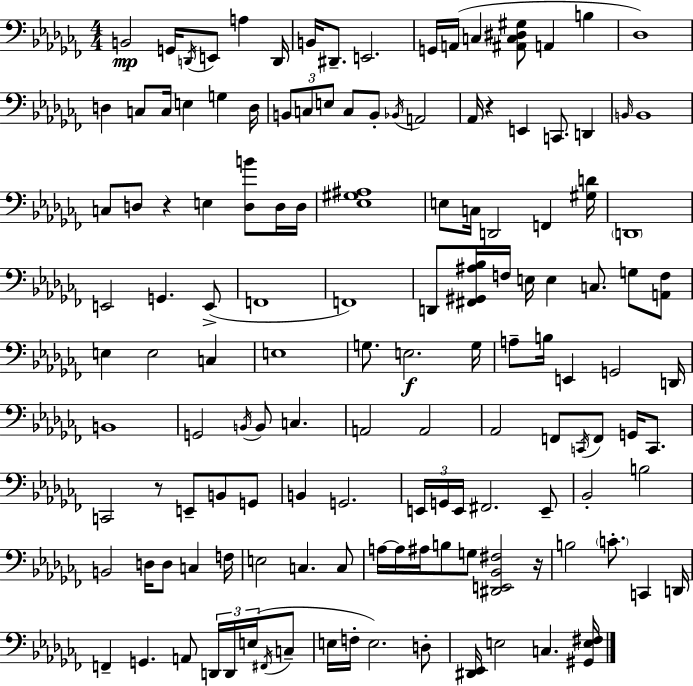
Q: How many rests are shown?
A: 4